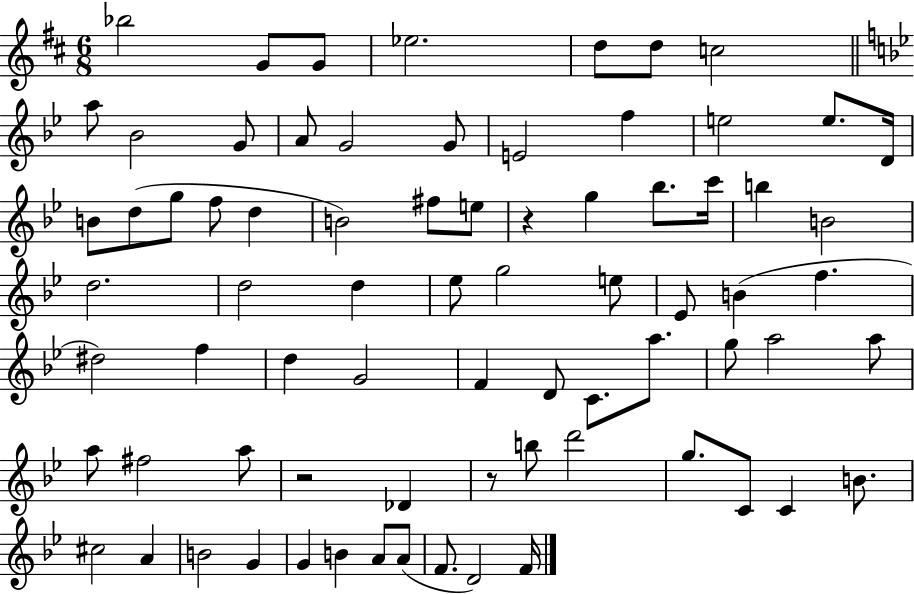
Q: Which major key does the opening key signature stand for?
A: D major